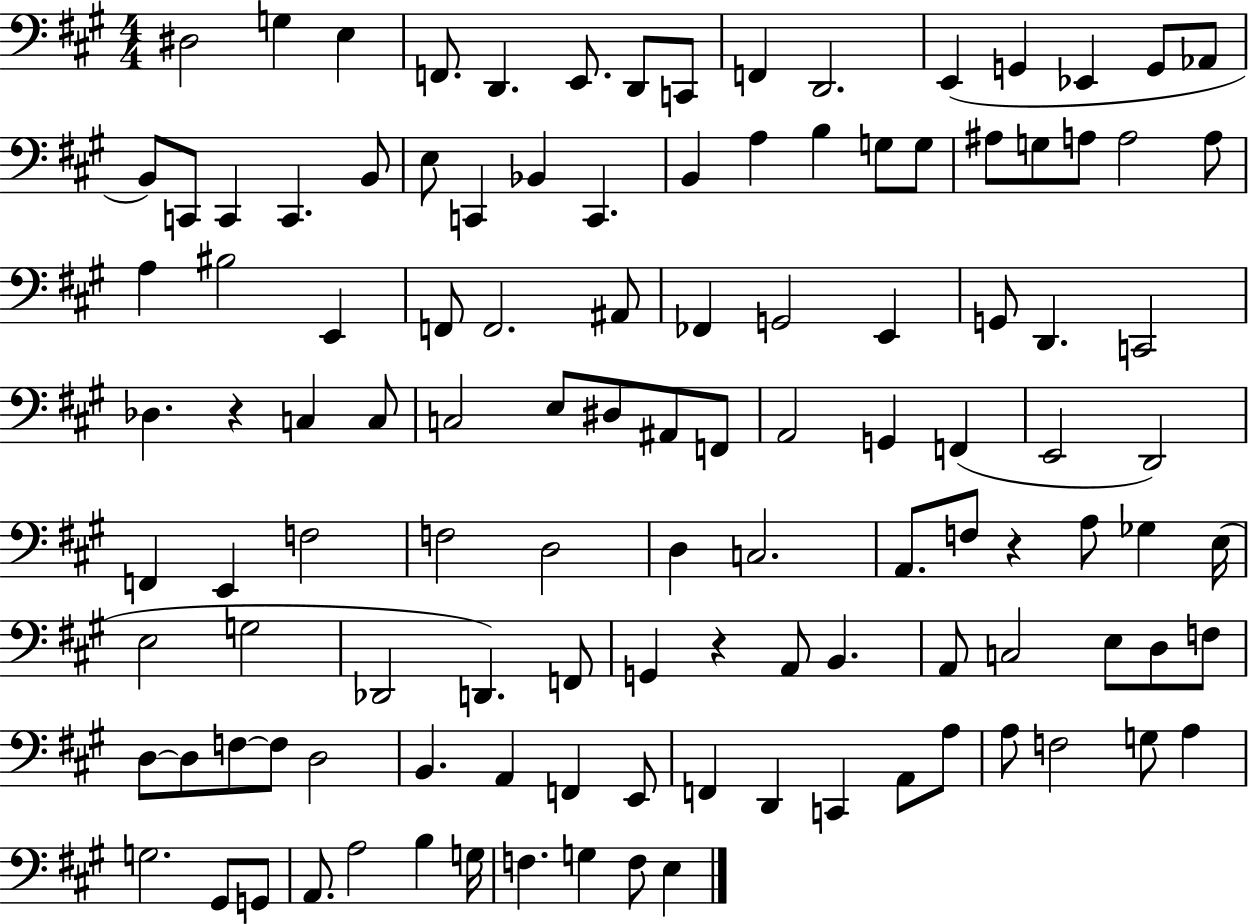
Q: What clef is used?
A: bass